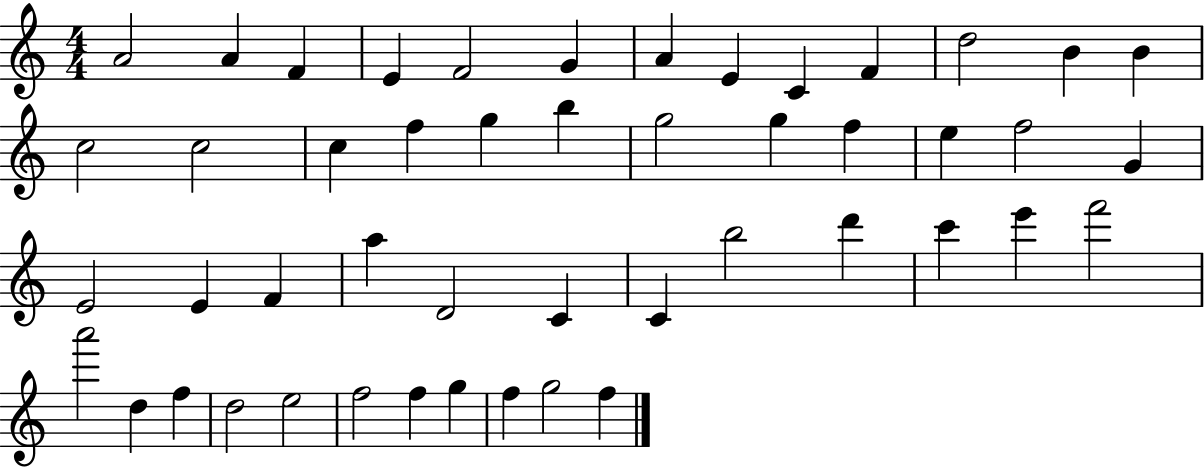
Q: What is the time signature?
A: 4/4